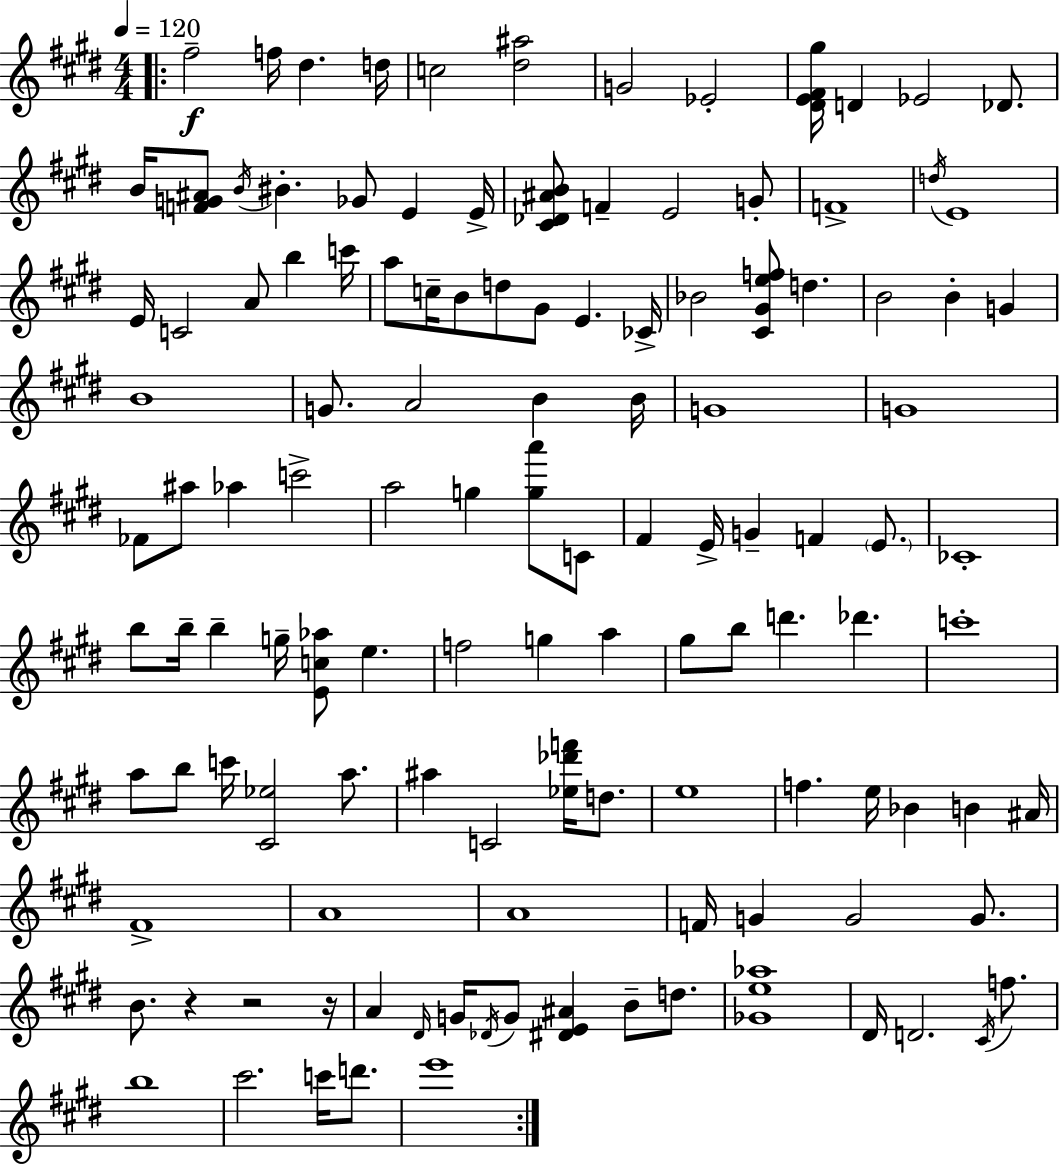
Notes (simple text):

F#5/h F5/s D#5/q. D5/s C5/h [D#5,A#5]/h G4/h Eb4/h [D#4,E4,F#4,G#5]/s D4/q Eb4/h Db4/e. B4/s [F4,G4,A#4]/e {B4/s} B#4/q. Gb4/e E4/q E4/s [C#4,Db4,A#4,B4]/e F4/q E4/h G4/e F4/w {D5/s} E4/w E4/s C4/h A4/e B5/q C6/s A5/e C5/s B4/e D5/e G#4/e E4/q. Cb4/s Bb4/h [C#4,G#4,E5,F5]/e D5/q. B4/h B4/q G4/q B4/w G4/e. A4/h B4/q B4/s G4/w G4/w Fb4/e A#5/e Ab5/q C6/h A5/h G5/q [G5,A6]/e C4/e F#4/q E4/s G4/q F4/q E4/e. Cb4/w B5/e B5/s B5/q G5/s [E4,C5,Ab5]/e E5/q. F5/h G5/q A5/q G#5/e B5/e D6/q. Db6/q. C6/w A5/e B5/e C6/s [C#4,Eb5]/h A5/e. A#5/q C4/h [Eb5,Db6,F6]/s D5/e. E5/w F5/q. E5/s Bb4/q B4/q A#4/s F#4/w A4/w A4/w F4/s G4/q G4/h G4/e. B4/e. R/q R/h R/s A4/q {D#4/s} G4/s {Db4/s} G4/e [D#4,E4,A#4]/q B4/e D5/e. [Gb4,E5,Ab5]/w D#4/s D4/h. {C#4/s} F5/e. B5/w C#6/h. C6/s D6/e. E6/w